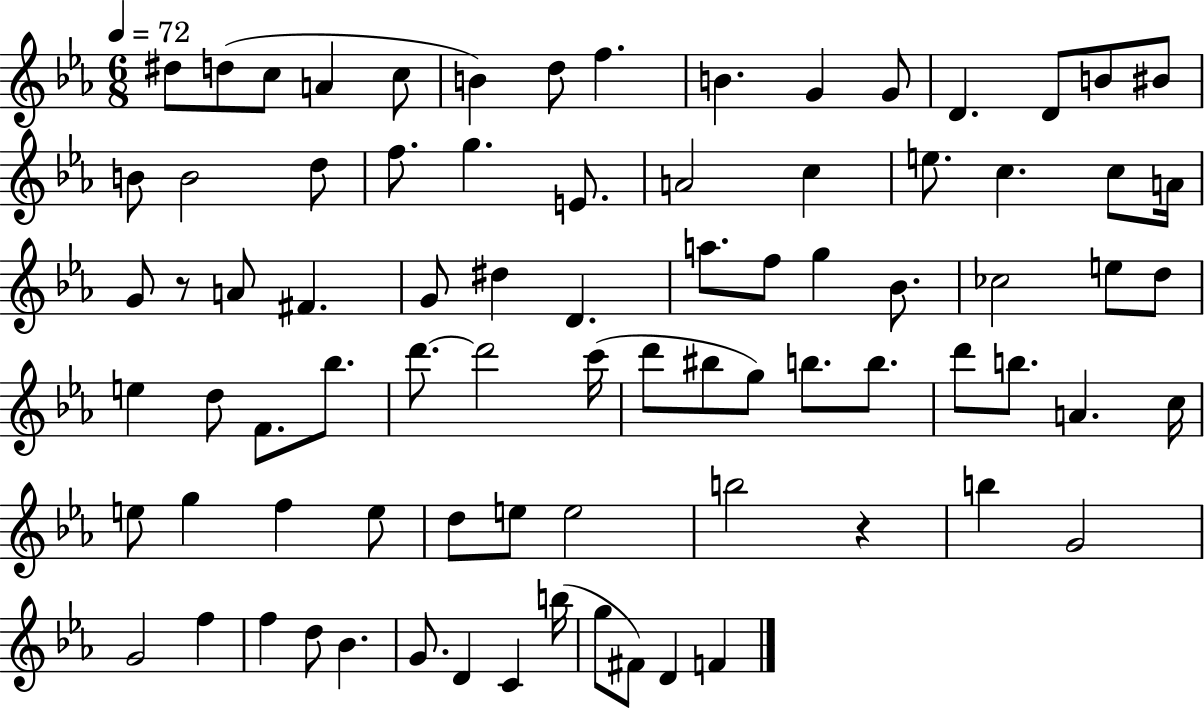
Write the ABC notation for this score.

X:1
T:
M:6/8
L:1/8
Q:1/4=72
K:Eb
^d (=d c =A2 c | =B2) d f3 | =B3 G2 G | D3 D =B ^B |
=B =B4 d | f3/2 g3 =E3/2 | =A4 c2 | =e3/2 c3 c =A/2 |
G z =A ^F3 | G ^d2 =D3 | =a3/2 f g2 B3/2 | _c4 =e d |
=e2 d F3/2 b3/2 | d'3/2- d'4 (c'/2 | d' ^b g) =b3/2 =b3/2 | d' =b3/2 =A3 c/2 |
=e g2 f2 =e | d =e =e4 | =b4 z2 | =b2 G4 |
G4 f2 | f2 d B3 | G3/2 D2 C2 (=b/2 | g ^F) D2 =F2 |]